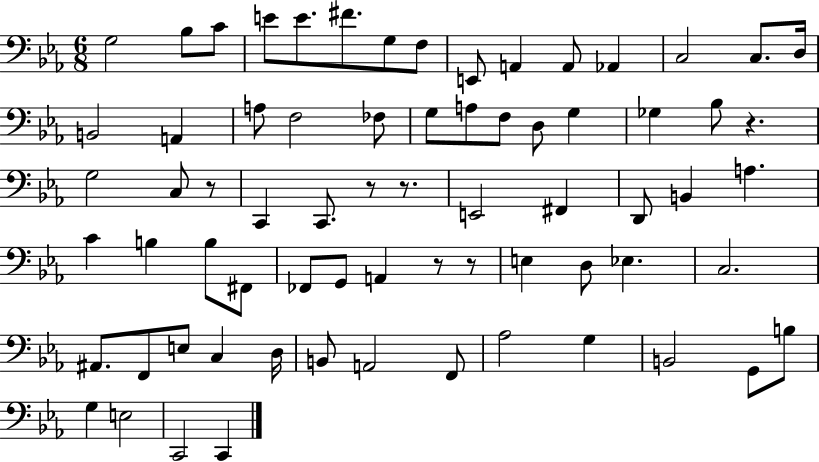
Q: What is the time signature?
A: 6/8